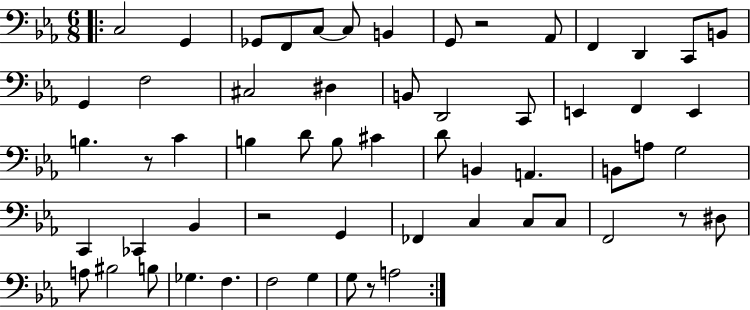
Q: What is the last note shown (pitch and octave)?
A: A3